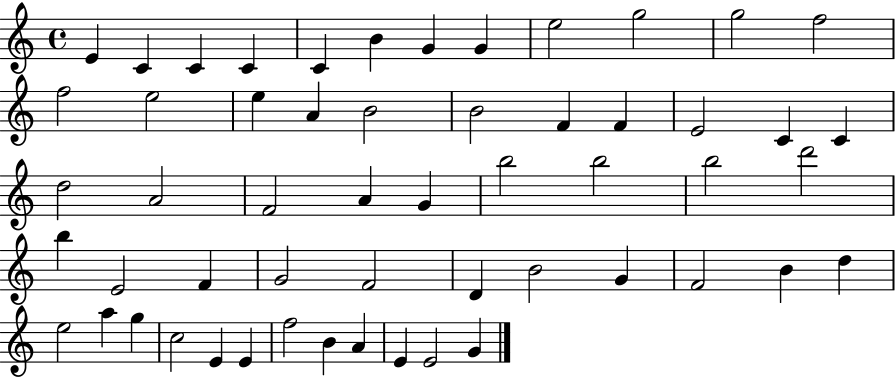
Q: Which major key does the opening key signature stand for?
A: C major